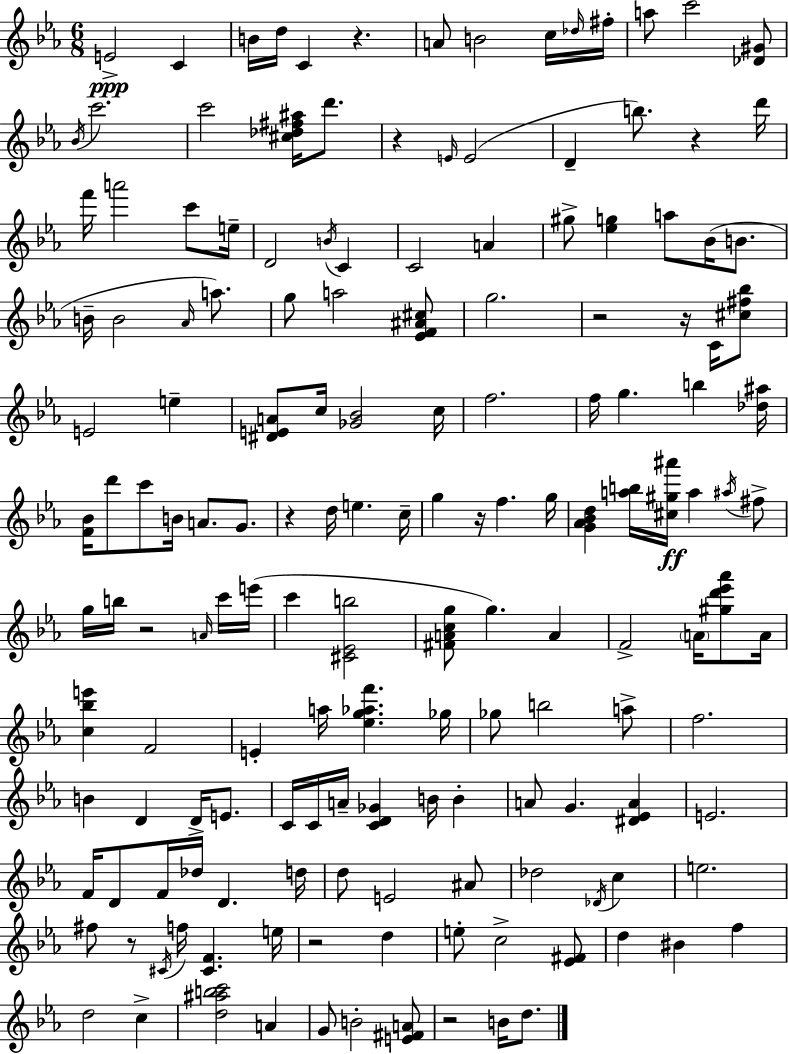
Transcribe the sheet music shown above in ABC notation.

X:1
T:
M:6/8
L:1/8
K:Cm
!ppp!!accent!=E4 C2 | =B/2 d/2 C2 z3 | =A =B4 c/2 {_d/2} .^f/2 | =a c'4 [_D^G] |
{/B/2} c'6 | c'4 [^c_d^f^a]/2 =d'3/2 | z2 {=E/2} (=E4 | !tenuto!D2 =b3/2) z2 d'/2 |
f'/2 =a'4 c' !tenuto!=e/2 | D4 {/=B/2} C2 | C4 =A2 | !accent!^g [e=g]2 =a (B/2 =B3/2 |
!tenuto!=B/2 =B4 {A/2} =a3/2) | g =a4 [EF^A^c] | g6 | z4 z/2 C/2 [^c^fb] |
=E4 !tenuto!=e2 | [^D=E=A] c/2 [_GB]4 c/2 | f6 | f/2 g3 =b2 [_d^a]/2 |
[FB]/2 d' c' =B/2 =A3/2 G3/2 | z2 d/2 =e3 !tenuto!c/2 | g2 z/2 f3 g/2 | [GABd]2 [=a=b]/2 !ff![^c^g^a']/2 =a2 {/^a/2} !accent!^f |
g/2 =b/2 z4 {=A/2} c'/2 (=e'/2 | c'2 [^CE=b]4 | [^F=Acg] g3) =A2 | !accent!F4 =A/2 [^gd'e'_a'] =A/2 |
[cb=e']2 F4 | .=E2 =a/2 [_eg_af']3 _g/2 | _g =b4 !accent!=a | f6 |
=B2 D2 !accent!D/2 =E3/2 | C/2 C/2 !tenuto!=A/2 [CD_G]2 =B/2 .=B2 | =A G3 [^DE=A]2 | =E6 |
F/2 D F/2 _d/2 =D3 =d/2 | d =E4 ^A | _d4 {/_D/2} c2 | =e6 |
^f z {/^C/2} =f/2 [^C=F]3 =e/2 | z4 d2 | .=e !accent!c4 [_E^F] | d2 ^B2 f2 |
d4 !accent!c2 | [d^a=bc']4 =A2 | G .=B4 [=E^F=A] | z4 =B/2 d3/2 |]